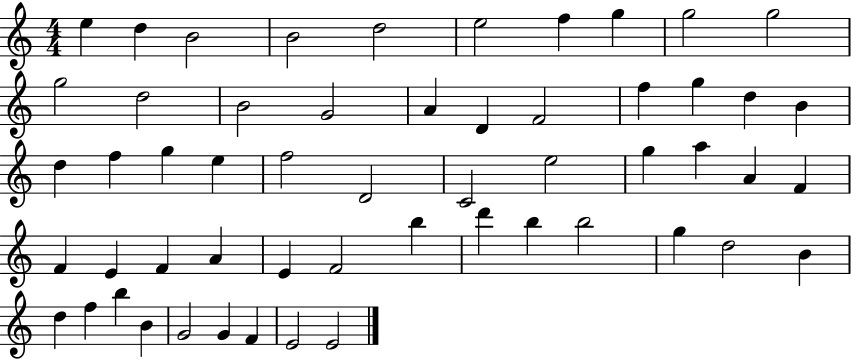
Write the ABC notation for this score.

X:1
T:
M:4/4
L:1/8
K:C
e2 d2 B4 | B4 d4 | e4 f2 g2 | g4 g4 |
g4 d4 | B4 G4 | A2 D2 F4 | f2 g2 d2 B2 |
d2 f2 g2 e2 | f4 D4 | C4 e4 | g2 a2 A2 F2 |
F2 E2 F2 A2 | E2 F4 b2 | d'2 b2 b4 | g2 d4 B2 |
d2 f2 b2 B2 | G4 G2 F2 | E4 E4 |]